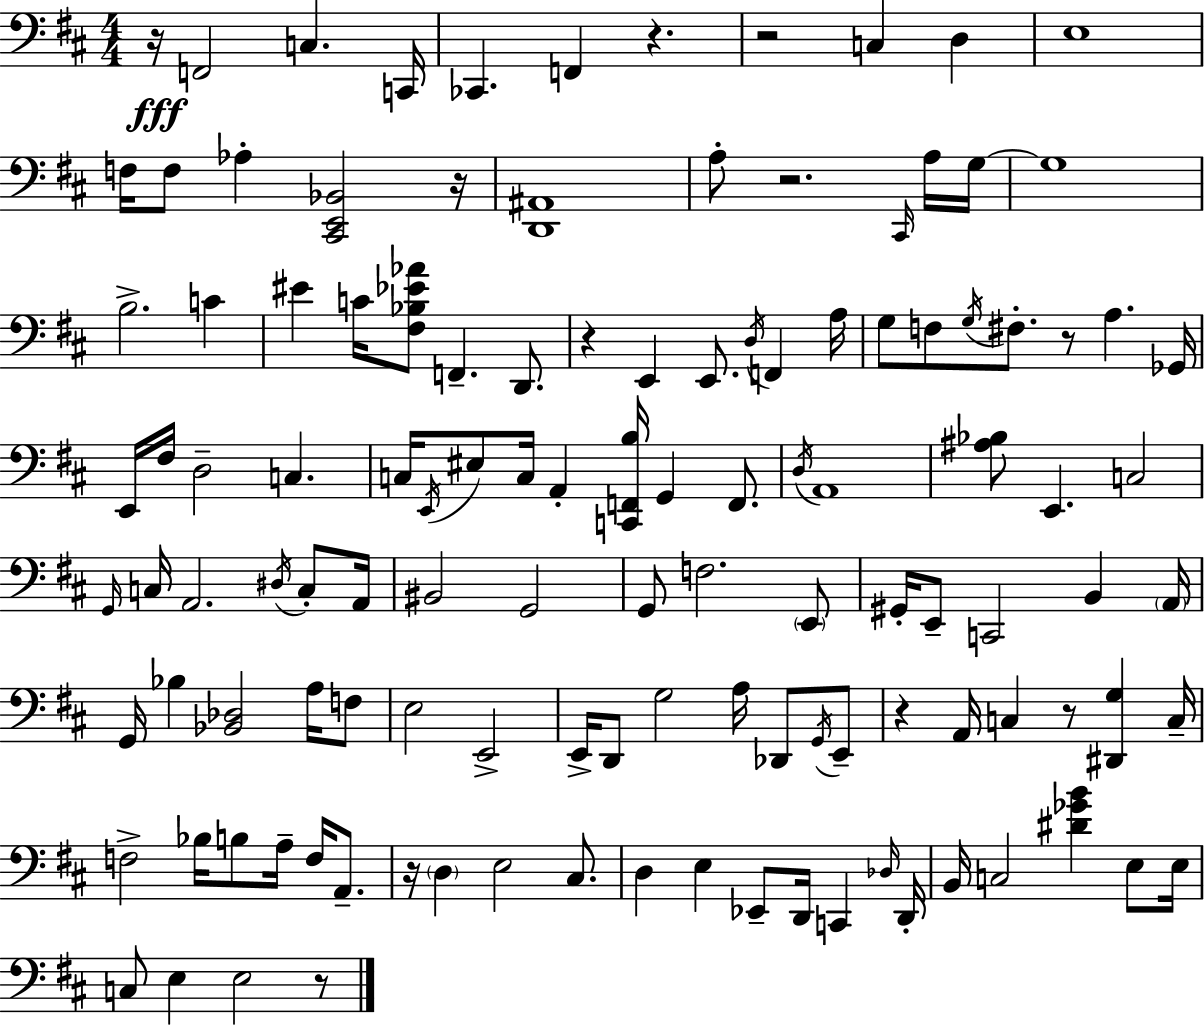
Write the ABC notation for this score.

X:1
T:
M:4/4
L:1/8
K:D clef=bass
!fff!z/2 =F,,4 =C,3 =C,,/2 | _C,,3 =F,,2 z3 | z4 =C,2 D,2 | E,8 |
=F,/2 =F, ._A,2 [C,,E,,_B,,]4 z/2 | [D,,^A,,]8 | .A, z6 {C,,/2} A,/2 G,/2- | G,8 |
!accent!B,6 =C2 | ^E2 =C/2 [F,_B,_E_A] !tenuto!=F,,3 D,,3/2 | z2 E,,2 E,,3/2 {/D,/2} =F,,2 A,/2 | G, =F, {/G,/2} .^F,3/2 z A,3 _G,,/2 |
E,,/2 F,/2 !tenuto!D,4 =C,3 | =C,/2 {/E,,/2} ^E, =C,/2 .A,,2 [=C,,=F,,B,]/2 G,,2 =F,,3/2 | {/D,/2} A,,8 | [^A,_B,] E,,3 =C,4 |
{G,,/2} =C,/2 A,,6 {/^D,/2} .=C, A,,/2 | ^B,,4 G,,4 | G,, =F,6 E,, | .^G,,/2 !tenuto!E,, =C,,4 B,,2 A,,/2 |
G,,/2 _B,2 [_B,,_D,]4 A,/2 =F, | E,4 !accent!E,,4 | !accent!E,,/2 D,, G,4 A,/2 _D,, {/G,,/2} !tenuto!E,, | z2 A,,/2 =C,2 z [^D,,G,]2 !tenuto!=C,/2 |
!accent!=F,4 _B,/2 =B, !tenuto!A,/2 =F,/2 !tenuto!A,,3/2 | z/2 D,2 E,4 C,3/2 | D,2 E,2 !tenuto!_E,, D,,/2 =C,,2 {_D,/2} .=D,,/2 | B,,/2 =C,4 [^D_GB]2 E, E,/2 |
=C, E,2 E,4 z |]